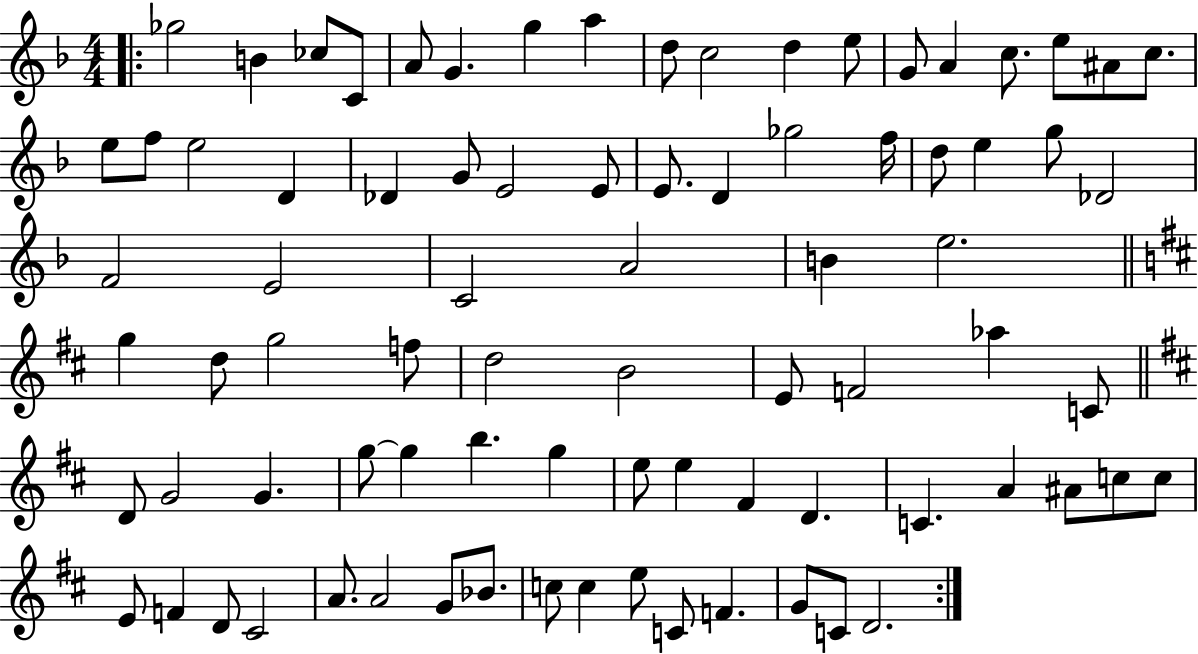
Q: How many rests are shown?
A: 0